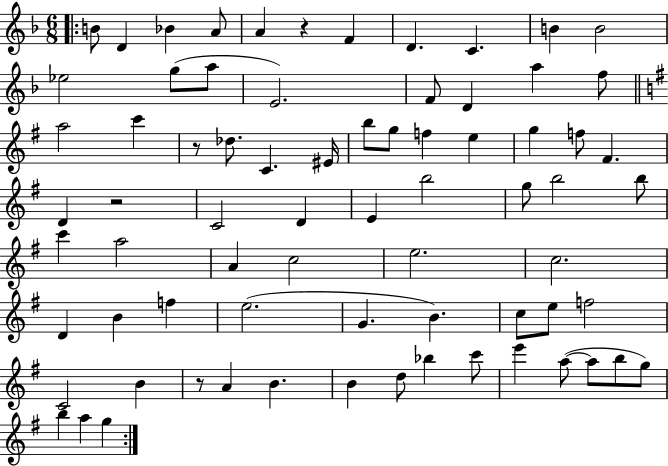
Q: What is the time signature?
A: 6/8